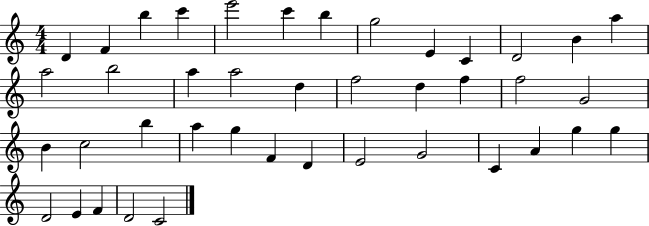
{
  \clef treble
  \numericTimeSignature
  \time 4/4
  \key c \major
  d'4 f'4 b''4 c'''4 | e'''2 c'''4 b''4 | g''2 e'4 c'4 | d'2 b'4 a''4 | \break a''2 b''2 | a''4 a''2 d''4 | f''2 d''4 f''4 | f''2 g'2 | \break b'4 c''2 b''4 | a''4 g''4 f'4 d'4 | e'2 g'2 | c'4 a'4 g''4 g''4 | \break d'2 e'4 f'4 | d'2 c'2 | \bar "|."
}